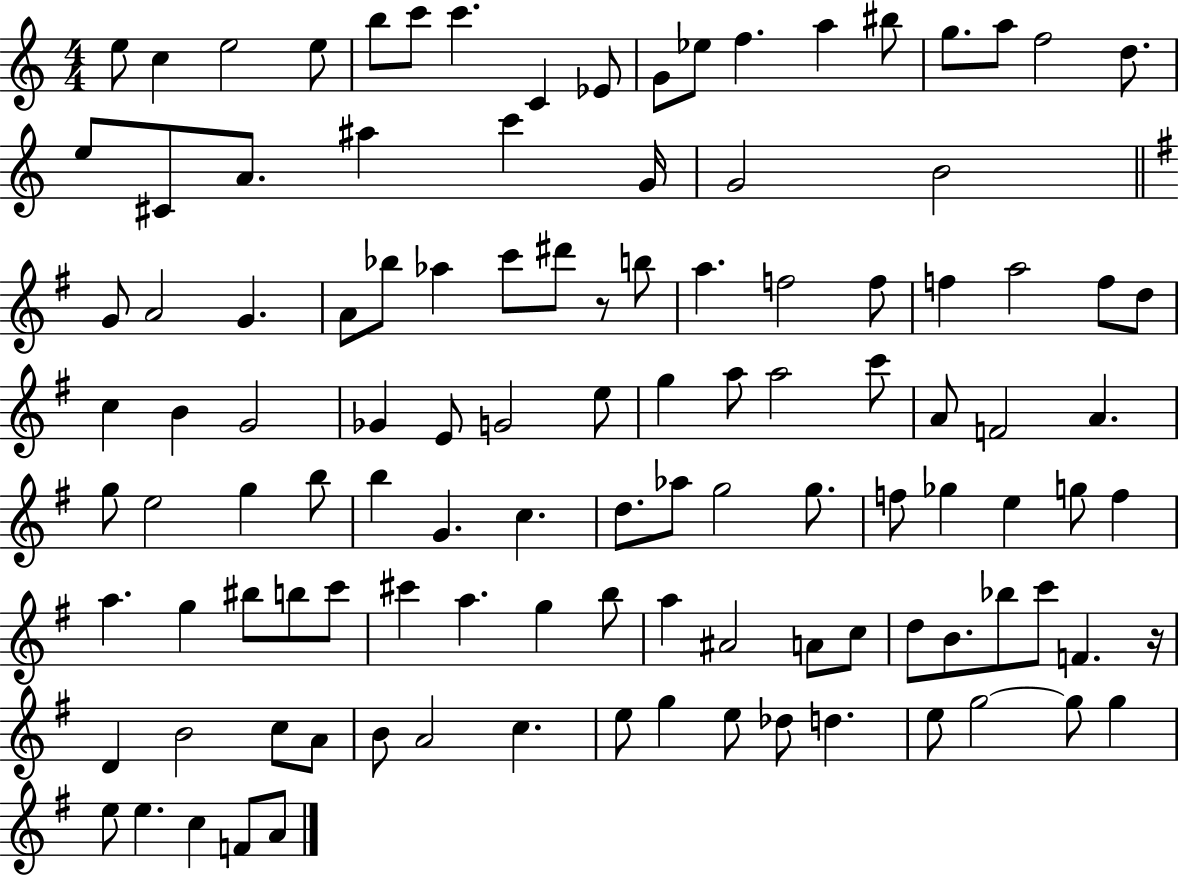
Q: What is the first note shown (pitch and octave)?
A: E5